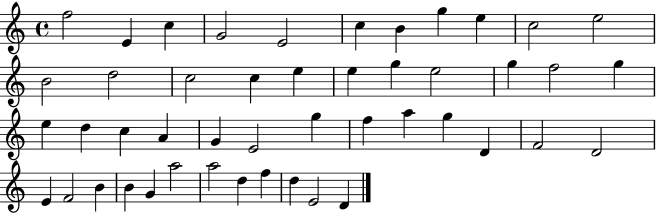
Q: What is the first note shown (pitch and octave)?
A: F5